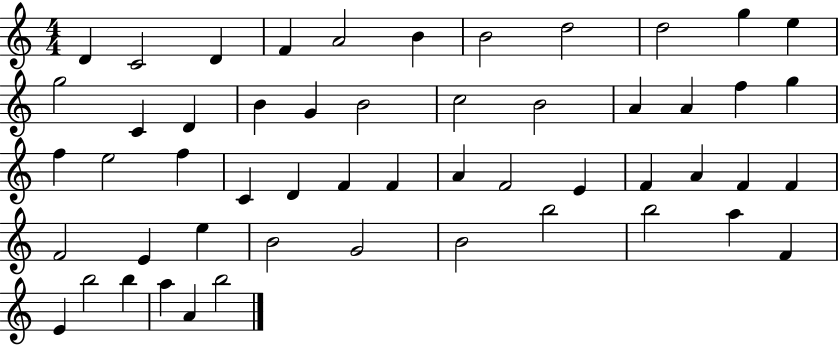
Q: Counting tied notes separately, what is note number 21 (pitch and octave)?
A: A4